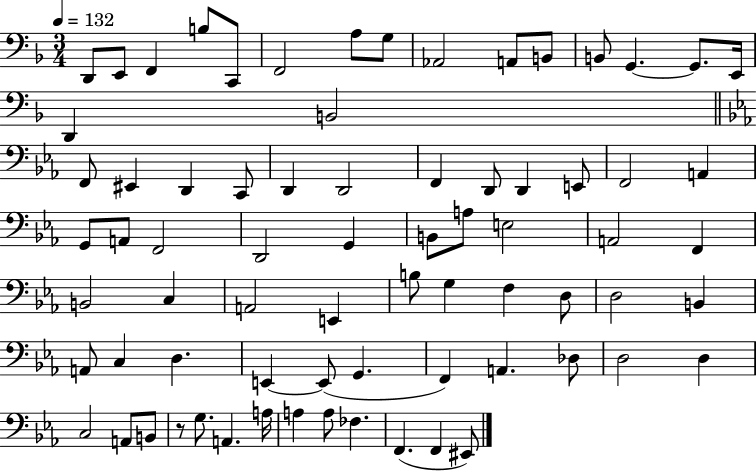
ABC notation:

X:1
T:
M:3/4
L:1/8
Q:1/4=132
K:F clef=bass
D,, E,, F,,2 =B, C,, | F,,4 A, G, | _A,,4 =A,, =B,, | =B,, G,,3- G,,3/2 E,,/2 |
D,,2 =B,,4 ||
K:Eb clef=bass
F,, ^E,,2 D,,2 C,, | D,,2 D,,4 | F,,2 D,, D,,2 =E,, | F,,4 =A,,2 |
G,, =A,, F,,4 | D,,4 G,,2 | =B,, =A, =E,4 | =A,,4 F,,2 |
=B,,4 C,2 | =A,,4 =E,,2 | =B, G,2 F,2 D, | D,4 =B,,2 |
=A,, C,2 D,3 | =E,,2- (=E,, G,,3 | F,,2) =A,,3 _D, | D,4 D,2 |
C,4 =A,, =B,, | z G,3/2 =A,,3 =A,/2 | =A,2 =A, _F,3 | (F,,3 F,,2 ^E,,) |]